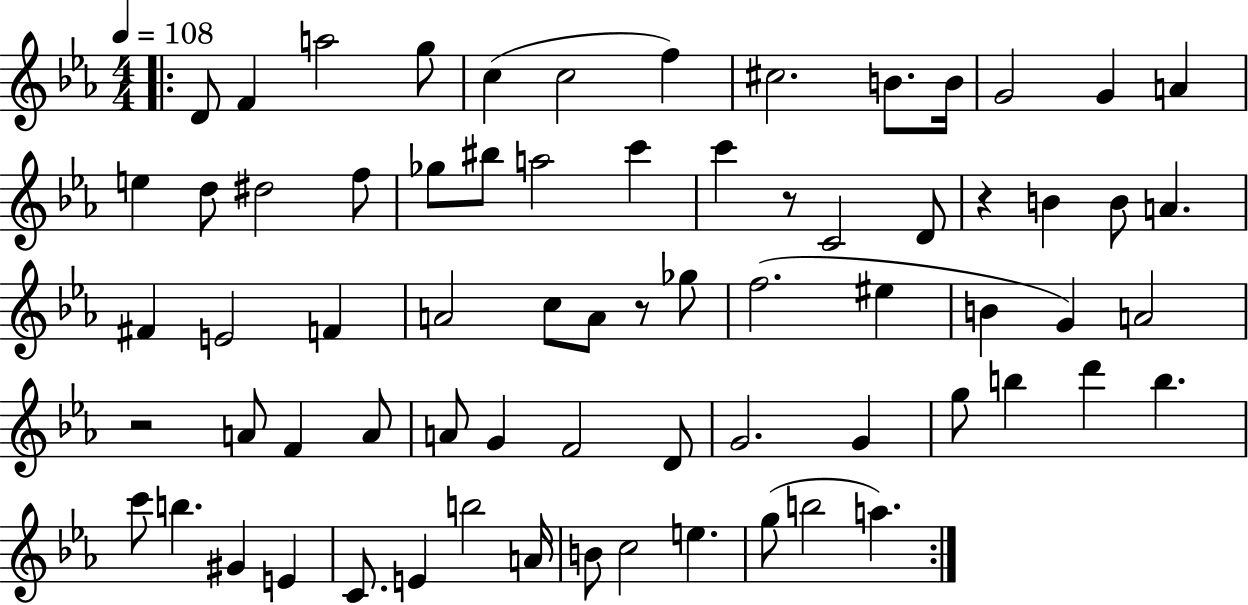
{
  \clef treble
  \numericTimeSignature
  \time 4/4
  \key ees \major
  \tempo 4 = 108
  \repeat volta 2 { \bar ".|:" d'8 f'4 a''2 g''8 | c''4( c''2 f''4) | cis''2. b'8. b'16 | g'2 g'4 a'4 | \break e''4 d''8 dis''2 f''8 | ges''8 bis''8 a''2 c'''4 | c'''4 r8 c'2 d'8 | r4 b'4 b'8 a'4. | \break fis'4 e'2 f'4 | a'2 c''8 a'8 r8 ges''8 | f''2.( eis''4 | b'4 g'4) a'2 | \break r2 a'8 f'4 a'8 | a'8 g'4 f'2 d'8 | g'2. g'4 | g''8 b''4 d'''4 b''4. | \break c'''8 b''4. gis'4 e'4 | c'8. e'4 b''2 a'16 | b'8 c''2 e''4. | g''8( b''2 a''4.) | \break }
}